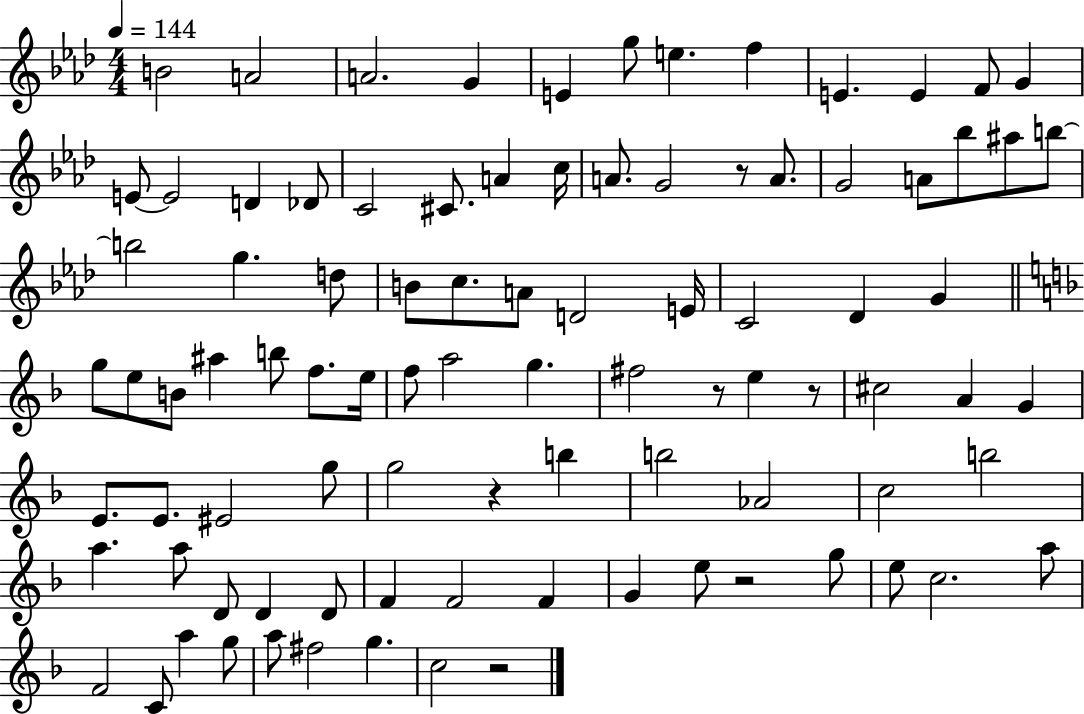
{
  \clef treble
  \numericTimeSignature
  \time 4/4
  \key aes \major
  \tempo 4 = 144
  b'2 a'2 | a'2. g'4 | e'4 g''8 e''4. f''4 | e'4. e'4 f'8 g'4 | \break e'8~ e'2 d'4 des'8 | c'2 cis'8. a'4 c''16 | a'8. g'2 r8 a'8. | g'2 a'8 bes''8 ais''8 b''8~ | \break b''2 g''4. d''8 | b'8 c''8. a'8 d'2 e'16 | c'2 des'4 g'4 | \bar "||" \break \key f \major g''8 e''8 b'8 ais''4 b''8 f''8. e''16 | f''8 a''2 g''4. | fis''2 r8 e''4 r8 | cis''2 a'4 g'4 | \break e'8. e'8. eis'2 g''8 | g''2 r4 b''4 | b''2 aes'2 | c''2 b''2 | \break a''4. a''8 d'8 d'4 d'8 | f'4 f'2 f'4 | g'4 e''8 r2 g''8 | e''8 c''2. a''8 | \break f'2 c'8 a''4 g''8 | a''8 fis''2 g''4. | c''2 r2 | \bar "|."
}